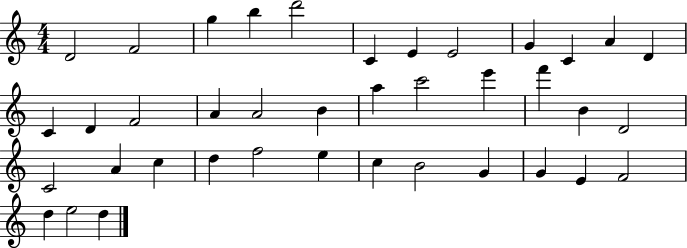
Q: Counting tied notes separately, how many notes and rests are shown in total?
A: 39